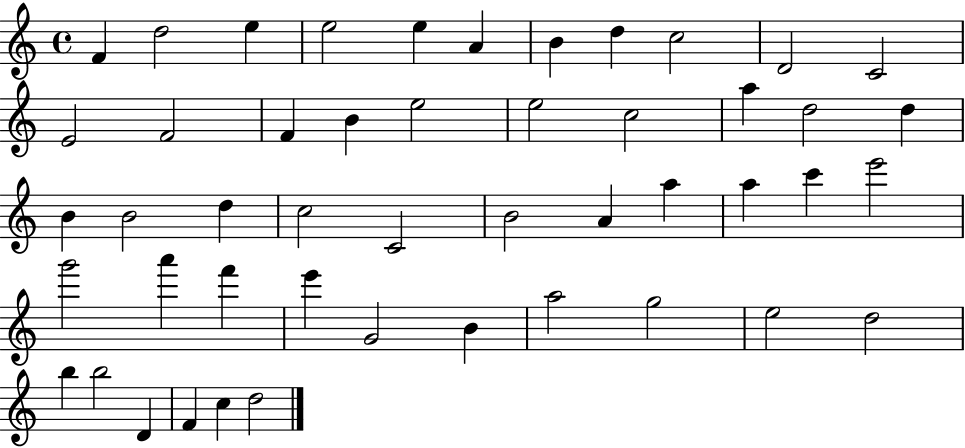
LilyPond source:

{
  \clef treble
  \time 4/4
  \defaultTimeSignature
  \key c \major
  f'4 d''2 e''4 | e''2 e''4 a'4 | b'4 d''4 c''2 | d'2 c'2 | \break e'2 f'2 | f'4 b'4 e''2 | e''2 c''2 | a''4 d''2 d''4 | \break b'4 b'2 d''4 | c''2 c'2 | b'2 a'4 a''4 | a''4 c'''4 e'''2 | \break g'''2 a'''4 f'''4 | e'''4 g'2 b'4 | a''2 g''2 | e''2 d''2 | \break b''4 b''2 d'4 | f'4 c''4 d''2 | \bar "|."
}